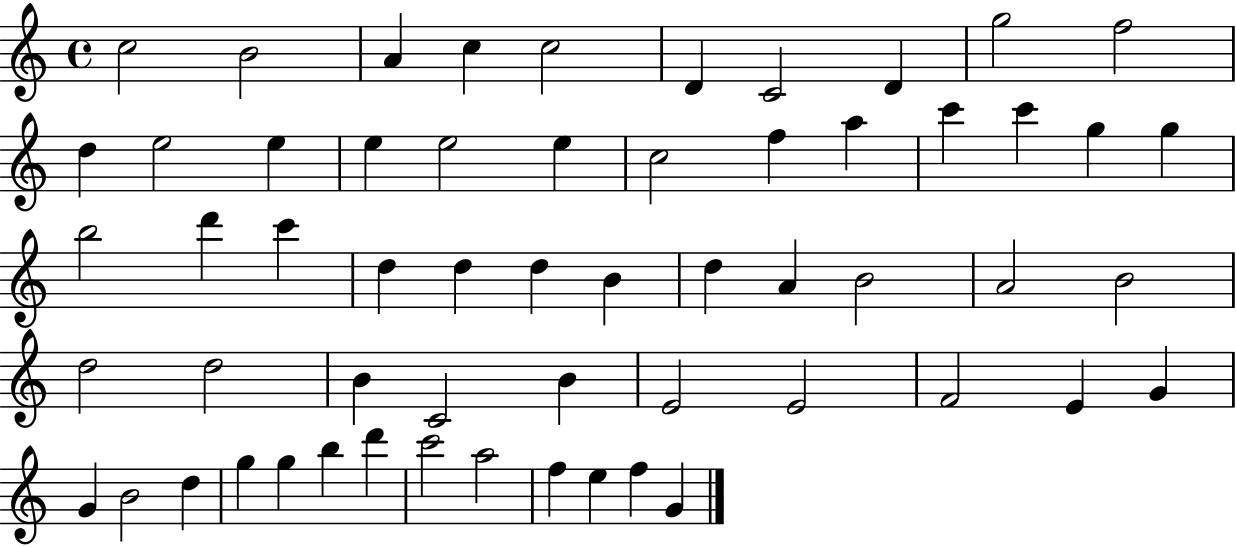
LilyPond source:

{
  \clef treble
  \time 4/4
  \defaultTimeSignature
  \key c \major
  c''2 b'2 | a'4 c''4 c''2 | d'4 c'2 d'4 | g''2 f''2 | \break d''4 e''2 e''4 | e''4 e''2 e''4 | c''2 f''4 a''4 | c'''4 c'''4 g''4 g''4 | \break b''2 d'''4 c'''4 | d''4 d''4 d''4 b'4 | d''4 a'4 b'2 | a'2 b'2 | \break d''2 d''2 | b'4 c'2 b'4 | e'2 e'2 | f'2 e'4 g'4 | \break g'4 b'2 d''4 | g''4 g''4 b''4 d'''4 | c'''2 a''2 | f''4 e''4 f''4 g'4 | \break \bar "|."
}